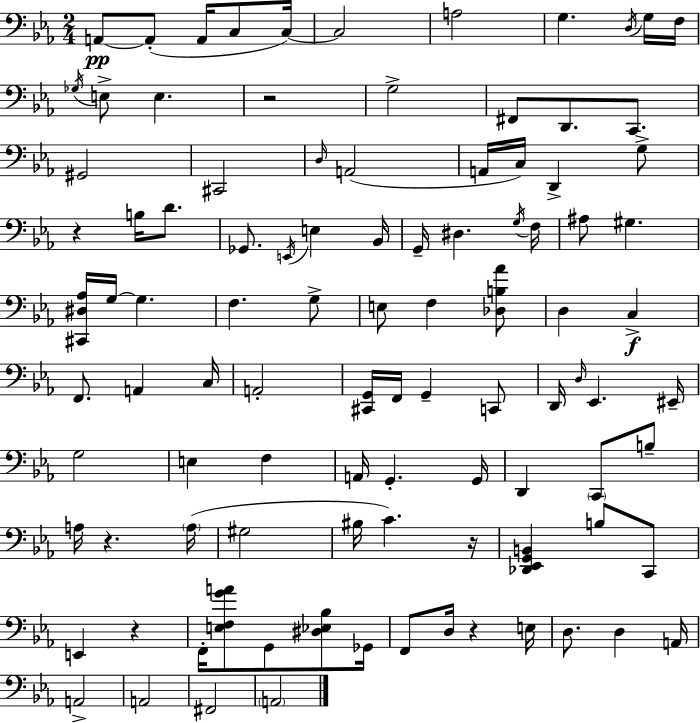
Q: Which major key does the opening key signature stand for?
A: Eb major